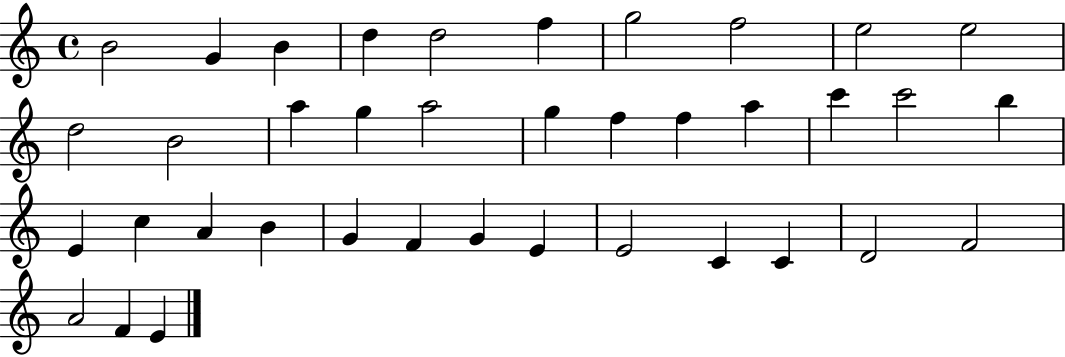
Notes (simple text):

B4/h G4/q B4/q D5/q D5/h F5/q G5/h F5/h E5/h E5/h D5/h B4/h A5/q G5/q A5/h G5/q F5/q F5/q A5/q C6/q C6/h B5/q E4/q C5/q A4/q B4/q G4/q F4/q G4/q E4/q E4/h C4/q C4/q D4/h F4/h A4/h F4/q E4/q